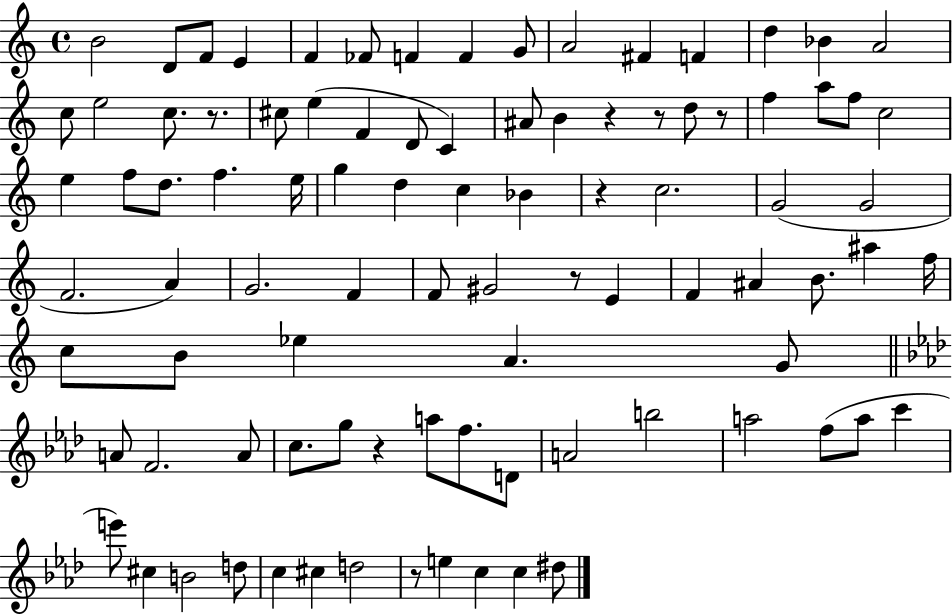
{
  \clef treble
  \time 4/4
  \defaultTimeSignature
  \key c \major
  b'2 d'8 f'8 e'4 | f'4 fes'8 f'4 f'4 g'8 | a'2 fis'4 f'4 | d''4 bes'4 a'2 | \break c''8 e''2 c''8. r8. | cis''8 e''4( f'4 d'8 c'4) | ais'8 b'4 r4 r8 d''8 r8 | f''4 a''8 f''8 c''2 | \break e''4 f''8 d''8. f''4. e''16 | g''4 d''4 c''4 bes'4 | r4 c''2. | g'2( g'2 | \break f'2. a'4) | g'2. f'4 | f'8 gis'2 r8 e'4 | f'4 ais'4 b'8. ais''4 f''16 | \break c''8 b'8 ees''4 a'4. g'8 | \bar "||" \break \key aes \major a'8 f'2. a'8 | c''8. g''8 r4 a''8 f''8. d'8 | a'2 b''2 | a''2 f''8( a''8 c'''4 | \break e'''8) cis''4 b'2 d''8 | c''4 cis''4 d''2 | r8 e''4 c''4 c''4 dis''8 | \bar "|."
}